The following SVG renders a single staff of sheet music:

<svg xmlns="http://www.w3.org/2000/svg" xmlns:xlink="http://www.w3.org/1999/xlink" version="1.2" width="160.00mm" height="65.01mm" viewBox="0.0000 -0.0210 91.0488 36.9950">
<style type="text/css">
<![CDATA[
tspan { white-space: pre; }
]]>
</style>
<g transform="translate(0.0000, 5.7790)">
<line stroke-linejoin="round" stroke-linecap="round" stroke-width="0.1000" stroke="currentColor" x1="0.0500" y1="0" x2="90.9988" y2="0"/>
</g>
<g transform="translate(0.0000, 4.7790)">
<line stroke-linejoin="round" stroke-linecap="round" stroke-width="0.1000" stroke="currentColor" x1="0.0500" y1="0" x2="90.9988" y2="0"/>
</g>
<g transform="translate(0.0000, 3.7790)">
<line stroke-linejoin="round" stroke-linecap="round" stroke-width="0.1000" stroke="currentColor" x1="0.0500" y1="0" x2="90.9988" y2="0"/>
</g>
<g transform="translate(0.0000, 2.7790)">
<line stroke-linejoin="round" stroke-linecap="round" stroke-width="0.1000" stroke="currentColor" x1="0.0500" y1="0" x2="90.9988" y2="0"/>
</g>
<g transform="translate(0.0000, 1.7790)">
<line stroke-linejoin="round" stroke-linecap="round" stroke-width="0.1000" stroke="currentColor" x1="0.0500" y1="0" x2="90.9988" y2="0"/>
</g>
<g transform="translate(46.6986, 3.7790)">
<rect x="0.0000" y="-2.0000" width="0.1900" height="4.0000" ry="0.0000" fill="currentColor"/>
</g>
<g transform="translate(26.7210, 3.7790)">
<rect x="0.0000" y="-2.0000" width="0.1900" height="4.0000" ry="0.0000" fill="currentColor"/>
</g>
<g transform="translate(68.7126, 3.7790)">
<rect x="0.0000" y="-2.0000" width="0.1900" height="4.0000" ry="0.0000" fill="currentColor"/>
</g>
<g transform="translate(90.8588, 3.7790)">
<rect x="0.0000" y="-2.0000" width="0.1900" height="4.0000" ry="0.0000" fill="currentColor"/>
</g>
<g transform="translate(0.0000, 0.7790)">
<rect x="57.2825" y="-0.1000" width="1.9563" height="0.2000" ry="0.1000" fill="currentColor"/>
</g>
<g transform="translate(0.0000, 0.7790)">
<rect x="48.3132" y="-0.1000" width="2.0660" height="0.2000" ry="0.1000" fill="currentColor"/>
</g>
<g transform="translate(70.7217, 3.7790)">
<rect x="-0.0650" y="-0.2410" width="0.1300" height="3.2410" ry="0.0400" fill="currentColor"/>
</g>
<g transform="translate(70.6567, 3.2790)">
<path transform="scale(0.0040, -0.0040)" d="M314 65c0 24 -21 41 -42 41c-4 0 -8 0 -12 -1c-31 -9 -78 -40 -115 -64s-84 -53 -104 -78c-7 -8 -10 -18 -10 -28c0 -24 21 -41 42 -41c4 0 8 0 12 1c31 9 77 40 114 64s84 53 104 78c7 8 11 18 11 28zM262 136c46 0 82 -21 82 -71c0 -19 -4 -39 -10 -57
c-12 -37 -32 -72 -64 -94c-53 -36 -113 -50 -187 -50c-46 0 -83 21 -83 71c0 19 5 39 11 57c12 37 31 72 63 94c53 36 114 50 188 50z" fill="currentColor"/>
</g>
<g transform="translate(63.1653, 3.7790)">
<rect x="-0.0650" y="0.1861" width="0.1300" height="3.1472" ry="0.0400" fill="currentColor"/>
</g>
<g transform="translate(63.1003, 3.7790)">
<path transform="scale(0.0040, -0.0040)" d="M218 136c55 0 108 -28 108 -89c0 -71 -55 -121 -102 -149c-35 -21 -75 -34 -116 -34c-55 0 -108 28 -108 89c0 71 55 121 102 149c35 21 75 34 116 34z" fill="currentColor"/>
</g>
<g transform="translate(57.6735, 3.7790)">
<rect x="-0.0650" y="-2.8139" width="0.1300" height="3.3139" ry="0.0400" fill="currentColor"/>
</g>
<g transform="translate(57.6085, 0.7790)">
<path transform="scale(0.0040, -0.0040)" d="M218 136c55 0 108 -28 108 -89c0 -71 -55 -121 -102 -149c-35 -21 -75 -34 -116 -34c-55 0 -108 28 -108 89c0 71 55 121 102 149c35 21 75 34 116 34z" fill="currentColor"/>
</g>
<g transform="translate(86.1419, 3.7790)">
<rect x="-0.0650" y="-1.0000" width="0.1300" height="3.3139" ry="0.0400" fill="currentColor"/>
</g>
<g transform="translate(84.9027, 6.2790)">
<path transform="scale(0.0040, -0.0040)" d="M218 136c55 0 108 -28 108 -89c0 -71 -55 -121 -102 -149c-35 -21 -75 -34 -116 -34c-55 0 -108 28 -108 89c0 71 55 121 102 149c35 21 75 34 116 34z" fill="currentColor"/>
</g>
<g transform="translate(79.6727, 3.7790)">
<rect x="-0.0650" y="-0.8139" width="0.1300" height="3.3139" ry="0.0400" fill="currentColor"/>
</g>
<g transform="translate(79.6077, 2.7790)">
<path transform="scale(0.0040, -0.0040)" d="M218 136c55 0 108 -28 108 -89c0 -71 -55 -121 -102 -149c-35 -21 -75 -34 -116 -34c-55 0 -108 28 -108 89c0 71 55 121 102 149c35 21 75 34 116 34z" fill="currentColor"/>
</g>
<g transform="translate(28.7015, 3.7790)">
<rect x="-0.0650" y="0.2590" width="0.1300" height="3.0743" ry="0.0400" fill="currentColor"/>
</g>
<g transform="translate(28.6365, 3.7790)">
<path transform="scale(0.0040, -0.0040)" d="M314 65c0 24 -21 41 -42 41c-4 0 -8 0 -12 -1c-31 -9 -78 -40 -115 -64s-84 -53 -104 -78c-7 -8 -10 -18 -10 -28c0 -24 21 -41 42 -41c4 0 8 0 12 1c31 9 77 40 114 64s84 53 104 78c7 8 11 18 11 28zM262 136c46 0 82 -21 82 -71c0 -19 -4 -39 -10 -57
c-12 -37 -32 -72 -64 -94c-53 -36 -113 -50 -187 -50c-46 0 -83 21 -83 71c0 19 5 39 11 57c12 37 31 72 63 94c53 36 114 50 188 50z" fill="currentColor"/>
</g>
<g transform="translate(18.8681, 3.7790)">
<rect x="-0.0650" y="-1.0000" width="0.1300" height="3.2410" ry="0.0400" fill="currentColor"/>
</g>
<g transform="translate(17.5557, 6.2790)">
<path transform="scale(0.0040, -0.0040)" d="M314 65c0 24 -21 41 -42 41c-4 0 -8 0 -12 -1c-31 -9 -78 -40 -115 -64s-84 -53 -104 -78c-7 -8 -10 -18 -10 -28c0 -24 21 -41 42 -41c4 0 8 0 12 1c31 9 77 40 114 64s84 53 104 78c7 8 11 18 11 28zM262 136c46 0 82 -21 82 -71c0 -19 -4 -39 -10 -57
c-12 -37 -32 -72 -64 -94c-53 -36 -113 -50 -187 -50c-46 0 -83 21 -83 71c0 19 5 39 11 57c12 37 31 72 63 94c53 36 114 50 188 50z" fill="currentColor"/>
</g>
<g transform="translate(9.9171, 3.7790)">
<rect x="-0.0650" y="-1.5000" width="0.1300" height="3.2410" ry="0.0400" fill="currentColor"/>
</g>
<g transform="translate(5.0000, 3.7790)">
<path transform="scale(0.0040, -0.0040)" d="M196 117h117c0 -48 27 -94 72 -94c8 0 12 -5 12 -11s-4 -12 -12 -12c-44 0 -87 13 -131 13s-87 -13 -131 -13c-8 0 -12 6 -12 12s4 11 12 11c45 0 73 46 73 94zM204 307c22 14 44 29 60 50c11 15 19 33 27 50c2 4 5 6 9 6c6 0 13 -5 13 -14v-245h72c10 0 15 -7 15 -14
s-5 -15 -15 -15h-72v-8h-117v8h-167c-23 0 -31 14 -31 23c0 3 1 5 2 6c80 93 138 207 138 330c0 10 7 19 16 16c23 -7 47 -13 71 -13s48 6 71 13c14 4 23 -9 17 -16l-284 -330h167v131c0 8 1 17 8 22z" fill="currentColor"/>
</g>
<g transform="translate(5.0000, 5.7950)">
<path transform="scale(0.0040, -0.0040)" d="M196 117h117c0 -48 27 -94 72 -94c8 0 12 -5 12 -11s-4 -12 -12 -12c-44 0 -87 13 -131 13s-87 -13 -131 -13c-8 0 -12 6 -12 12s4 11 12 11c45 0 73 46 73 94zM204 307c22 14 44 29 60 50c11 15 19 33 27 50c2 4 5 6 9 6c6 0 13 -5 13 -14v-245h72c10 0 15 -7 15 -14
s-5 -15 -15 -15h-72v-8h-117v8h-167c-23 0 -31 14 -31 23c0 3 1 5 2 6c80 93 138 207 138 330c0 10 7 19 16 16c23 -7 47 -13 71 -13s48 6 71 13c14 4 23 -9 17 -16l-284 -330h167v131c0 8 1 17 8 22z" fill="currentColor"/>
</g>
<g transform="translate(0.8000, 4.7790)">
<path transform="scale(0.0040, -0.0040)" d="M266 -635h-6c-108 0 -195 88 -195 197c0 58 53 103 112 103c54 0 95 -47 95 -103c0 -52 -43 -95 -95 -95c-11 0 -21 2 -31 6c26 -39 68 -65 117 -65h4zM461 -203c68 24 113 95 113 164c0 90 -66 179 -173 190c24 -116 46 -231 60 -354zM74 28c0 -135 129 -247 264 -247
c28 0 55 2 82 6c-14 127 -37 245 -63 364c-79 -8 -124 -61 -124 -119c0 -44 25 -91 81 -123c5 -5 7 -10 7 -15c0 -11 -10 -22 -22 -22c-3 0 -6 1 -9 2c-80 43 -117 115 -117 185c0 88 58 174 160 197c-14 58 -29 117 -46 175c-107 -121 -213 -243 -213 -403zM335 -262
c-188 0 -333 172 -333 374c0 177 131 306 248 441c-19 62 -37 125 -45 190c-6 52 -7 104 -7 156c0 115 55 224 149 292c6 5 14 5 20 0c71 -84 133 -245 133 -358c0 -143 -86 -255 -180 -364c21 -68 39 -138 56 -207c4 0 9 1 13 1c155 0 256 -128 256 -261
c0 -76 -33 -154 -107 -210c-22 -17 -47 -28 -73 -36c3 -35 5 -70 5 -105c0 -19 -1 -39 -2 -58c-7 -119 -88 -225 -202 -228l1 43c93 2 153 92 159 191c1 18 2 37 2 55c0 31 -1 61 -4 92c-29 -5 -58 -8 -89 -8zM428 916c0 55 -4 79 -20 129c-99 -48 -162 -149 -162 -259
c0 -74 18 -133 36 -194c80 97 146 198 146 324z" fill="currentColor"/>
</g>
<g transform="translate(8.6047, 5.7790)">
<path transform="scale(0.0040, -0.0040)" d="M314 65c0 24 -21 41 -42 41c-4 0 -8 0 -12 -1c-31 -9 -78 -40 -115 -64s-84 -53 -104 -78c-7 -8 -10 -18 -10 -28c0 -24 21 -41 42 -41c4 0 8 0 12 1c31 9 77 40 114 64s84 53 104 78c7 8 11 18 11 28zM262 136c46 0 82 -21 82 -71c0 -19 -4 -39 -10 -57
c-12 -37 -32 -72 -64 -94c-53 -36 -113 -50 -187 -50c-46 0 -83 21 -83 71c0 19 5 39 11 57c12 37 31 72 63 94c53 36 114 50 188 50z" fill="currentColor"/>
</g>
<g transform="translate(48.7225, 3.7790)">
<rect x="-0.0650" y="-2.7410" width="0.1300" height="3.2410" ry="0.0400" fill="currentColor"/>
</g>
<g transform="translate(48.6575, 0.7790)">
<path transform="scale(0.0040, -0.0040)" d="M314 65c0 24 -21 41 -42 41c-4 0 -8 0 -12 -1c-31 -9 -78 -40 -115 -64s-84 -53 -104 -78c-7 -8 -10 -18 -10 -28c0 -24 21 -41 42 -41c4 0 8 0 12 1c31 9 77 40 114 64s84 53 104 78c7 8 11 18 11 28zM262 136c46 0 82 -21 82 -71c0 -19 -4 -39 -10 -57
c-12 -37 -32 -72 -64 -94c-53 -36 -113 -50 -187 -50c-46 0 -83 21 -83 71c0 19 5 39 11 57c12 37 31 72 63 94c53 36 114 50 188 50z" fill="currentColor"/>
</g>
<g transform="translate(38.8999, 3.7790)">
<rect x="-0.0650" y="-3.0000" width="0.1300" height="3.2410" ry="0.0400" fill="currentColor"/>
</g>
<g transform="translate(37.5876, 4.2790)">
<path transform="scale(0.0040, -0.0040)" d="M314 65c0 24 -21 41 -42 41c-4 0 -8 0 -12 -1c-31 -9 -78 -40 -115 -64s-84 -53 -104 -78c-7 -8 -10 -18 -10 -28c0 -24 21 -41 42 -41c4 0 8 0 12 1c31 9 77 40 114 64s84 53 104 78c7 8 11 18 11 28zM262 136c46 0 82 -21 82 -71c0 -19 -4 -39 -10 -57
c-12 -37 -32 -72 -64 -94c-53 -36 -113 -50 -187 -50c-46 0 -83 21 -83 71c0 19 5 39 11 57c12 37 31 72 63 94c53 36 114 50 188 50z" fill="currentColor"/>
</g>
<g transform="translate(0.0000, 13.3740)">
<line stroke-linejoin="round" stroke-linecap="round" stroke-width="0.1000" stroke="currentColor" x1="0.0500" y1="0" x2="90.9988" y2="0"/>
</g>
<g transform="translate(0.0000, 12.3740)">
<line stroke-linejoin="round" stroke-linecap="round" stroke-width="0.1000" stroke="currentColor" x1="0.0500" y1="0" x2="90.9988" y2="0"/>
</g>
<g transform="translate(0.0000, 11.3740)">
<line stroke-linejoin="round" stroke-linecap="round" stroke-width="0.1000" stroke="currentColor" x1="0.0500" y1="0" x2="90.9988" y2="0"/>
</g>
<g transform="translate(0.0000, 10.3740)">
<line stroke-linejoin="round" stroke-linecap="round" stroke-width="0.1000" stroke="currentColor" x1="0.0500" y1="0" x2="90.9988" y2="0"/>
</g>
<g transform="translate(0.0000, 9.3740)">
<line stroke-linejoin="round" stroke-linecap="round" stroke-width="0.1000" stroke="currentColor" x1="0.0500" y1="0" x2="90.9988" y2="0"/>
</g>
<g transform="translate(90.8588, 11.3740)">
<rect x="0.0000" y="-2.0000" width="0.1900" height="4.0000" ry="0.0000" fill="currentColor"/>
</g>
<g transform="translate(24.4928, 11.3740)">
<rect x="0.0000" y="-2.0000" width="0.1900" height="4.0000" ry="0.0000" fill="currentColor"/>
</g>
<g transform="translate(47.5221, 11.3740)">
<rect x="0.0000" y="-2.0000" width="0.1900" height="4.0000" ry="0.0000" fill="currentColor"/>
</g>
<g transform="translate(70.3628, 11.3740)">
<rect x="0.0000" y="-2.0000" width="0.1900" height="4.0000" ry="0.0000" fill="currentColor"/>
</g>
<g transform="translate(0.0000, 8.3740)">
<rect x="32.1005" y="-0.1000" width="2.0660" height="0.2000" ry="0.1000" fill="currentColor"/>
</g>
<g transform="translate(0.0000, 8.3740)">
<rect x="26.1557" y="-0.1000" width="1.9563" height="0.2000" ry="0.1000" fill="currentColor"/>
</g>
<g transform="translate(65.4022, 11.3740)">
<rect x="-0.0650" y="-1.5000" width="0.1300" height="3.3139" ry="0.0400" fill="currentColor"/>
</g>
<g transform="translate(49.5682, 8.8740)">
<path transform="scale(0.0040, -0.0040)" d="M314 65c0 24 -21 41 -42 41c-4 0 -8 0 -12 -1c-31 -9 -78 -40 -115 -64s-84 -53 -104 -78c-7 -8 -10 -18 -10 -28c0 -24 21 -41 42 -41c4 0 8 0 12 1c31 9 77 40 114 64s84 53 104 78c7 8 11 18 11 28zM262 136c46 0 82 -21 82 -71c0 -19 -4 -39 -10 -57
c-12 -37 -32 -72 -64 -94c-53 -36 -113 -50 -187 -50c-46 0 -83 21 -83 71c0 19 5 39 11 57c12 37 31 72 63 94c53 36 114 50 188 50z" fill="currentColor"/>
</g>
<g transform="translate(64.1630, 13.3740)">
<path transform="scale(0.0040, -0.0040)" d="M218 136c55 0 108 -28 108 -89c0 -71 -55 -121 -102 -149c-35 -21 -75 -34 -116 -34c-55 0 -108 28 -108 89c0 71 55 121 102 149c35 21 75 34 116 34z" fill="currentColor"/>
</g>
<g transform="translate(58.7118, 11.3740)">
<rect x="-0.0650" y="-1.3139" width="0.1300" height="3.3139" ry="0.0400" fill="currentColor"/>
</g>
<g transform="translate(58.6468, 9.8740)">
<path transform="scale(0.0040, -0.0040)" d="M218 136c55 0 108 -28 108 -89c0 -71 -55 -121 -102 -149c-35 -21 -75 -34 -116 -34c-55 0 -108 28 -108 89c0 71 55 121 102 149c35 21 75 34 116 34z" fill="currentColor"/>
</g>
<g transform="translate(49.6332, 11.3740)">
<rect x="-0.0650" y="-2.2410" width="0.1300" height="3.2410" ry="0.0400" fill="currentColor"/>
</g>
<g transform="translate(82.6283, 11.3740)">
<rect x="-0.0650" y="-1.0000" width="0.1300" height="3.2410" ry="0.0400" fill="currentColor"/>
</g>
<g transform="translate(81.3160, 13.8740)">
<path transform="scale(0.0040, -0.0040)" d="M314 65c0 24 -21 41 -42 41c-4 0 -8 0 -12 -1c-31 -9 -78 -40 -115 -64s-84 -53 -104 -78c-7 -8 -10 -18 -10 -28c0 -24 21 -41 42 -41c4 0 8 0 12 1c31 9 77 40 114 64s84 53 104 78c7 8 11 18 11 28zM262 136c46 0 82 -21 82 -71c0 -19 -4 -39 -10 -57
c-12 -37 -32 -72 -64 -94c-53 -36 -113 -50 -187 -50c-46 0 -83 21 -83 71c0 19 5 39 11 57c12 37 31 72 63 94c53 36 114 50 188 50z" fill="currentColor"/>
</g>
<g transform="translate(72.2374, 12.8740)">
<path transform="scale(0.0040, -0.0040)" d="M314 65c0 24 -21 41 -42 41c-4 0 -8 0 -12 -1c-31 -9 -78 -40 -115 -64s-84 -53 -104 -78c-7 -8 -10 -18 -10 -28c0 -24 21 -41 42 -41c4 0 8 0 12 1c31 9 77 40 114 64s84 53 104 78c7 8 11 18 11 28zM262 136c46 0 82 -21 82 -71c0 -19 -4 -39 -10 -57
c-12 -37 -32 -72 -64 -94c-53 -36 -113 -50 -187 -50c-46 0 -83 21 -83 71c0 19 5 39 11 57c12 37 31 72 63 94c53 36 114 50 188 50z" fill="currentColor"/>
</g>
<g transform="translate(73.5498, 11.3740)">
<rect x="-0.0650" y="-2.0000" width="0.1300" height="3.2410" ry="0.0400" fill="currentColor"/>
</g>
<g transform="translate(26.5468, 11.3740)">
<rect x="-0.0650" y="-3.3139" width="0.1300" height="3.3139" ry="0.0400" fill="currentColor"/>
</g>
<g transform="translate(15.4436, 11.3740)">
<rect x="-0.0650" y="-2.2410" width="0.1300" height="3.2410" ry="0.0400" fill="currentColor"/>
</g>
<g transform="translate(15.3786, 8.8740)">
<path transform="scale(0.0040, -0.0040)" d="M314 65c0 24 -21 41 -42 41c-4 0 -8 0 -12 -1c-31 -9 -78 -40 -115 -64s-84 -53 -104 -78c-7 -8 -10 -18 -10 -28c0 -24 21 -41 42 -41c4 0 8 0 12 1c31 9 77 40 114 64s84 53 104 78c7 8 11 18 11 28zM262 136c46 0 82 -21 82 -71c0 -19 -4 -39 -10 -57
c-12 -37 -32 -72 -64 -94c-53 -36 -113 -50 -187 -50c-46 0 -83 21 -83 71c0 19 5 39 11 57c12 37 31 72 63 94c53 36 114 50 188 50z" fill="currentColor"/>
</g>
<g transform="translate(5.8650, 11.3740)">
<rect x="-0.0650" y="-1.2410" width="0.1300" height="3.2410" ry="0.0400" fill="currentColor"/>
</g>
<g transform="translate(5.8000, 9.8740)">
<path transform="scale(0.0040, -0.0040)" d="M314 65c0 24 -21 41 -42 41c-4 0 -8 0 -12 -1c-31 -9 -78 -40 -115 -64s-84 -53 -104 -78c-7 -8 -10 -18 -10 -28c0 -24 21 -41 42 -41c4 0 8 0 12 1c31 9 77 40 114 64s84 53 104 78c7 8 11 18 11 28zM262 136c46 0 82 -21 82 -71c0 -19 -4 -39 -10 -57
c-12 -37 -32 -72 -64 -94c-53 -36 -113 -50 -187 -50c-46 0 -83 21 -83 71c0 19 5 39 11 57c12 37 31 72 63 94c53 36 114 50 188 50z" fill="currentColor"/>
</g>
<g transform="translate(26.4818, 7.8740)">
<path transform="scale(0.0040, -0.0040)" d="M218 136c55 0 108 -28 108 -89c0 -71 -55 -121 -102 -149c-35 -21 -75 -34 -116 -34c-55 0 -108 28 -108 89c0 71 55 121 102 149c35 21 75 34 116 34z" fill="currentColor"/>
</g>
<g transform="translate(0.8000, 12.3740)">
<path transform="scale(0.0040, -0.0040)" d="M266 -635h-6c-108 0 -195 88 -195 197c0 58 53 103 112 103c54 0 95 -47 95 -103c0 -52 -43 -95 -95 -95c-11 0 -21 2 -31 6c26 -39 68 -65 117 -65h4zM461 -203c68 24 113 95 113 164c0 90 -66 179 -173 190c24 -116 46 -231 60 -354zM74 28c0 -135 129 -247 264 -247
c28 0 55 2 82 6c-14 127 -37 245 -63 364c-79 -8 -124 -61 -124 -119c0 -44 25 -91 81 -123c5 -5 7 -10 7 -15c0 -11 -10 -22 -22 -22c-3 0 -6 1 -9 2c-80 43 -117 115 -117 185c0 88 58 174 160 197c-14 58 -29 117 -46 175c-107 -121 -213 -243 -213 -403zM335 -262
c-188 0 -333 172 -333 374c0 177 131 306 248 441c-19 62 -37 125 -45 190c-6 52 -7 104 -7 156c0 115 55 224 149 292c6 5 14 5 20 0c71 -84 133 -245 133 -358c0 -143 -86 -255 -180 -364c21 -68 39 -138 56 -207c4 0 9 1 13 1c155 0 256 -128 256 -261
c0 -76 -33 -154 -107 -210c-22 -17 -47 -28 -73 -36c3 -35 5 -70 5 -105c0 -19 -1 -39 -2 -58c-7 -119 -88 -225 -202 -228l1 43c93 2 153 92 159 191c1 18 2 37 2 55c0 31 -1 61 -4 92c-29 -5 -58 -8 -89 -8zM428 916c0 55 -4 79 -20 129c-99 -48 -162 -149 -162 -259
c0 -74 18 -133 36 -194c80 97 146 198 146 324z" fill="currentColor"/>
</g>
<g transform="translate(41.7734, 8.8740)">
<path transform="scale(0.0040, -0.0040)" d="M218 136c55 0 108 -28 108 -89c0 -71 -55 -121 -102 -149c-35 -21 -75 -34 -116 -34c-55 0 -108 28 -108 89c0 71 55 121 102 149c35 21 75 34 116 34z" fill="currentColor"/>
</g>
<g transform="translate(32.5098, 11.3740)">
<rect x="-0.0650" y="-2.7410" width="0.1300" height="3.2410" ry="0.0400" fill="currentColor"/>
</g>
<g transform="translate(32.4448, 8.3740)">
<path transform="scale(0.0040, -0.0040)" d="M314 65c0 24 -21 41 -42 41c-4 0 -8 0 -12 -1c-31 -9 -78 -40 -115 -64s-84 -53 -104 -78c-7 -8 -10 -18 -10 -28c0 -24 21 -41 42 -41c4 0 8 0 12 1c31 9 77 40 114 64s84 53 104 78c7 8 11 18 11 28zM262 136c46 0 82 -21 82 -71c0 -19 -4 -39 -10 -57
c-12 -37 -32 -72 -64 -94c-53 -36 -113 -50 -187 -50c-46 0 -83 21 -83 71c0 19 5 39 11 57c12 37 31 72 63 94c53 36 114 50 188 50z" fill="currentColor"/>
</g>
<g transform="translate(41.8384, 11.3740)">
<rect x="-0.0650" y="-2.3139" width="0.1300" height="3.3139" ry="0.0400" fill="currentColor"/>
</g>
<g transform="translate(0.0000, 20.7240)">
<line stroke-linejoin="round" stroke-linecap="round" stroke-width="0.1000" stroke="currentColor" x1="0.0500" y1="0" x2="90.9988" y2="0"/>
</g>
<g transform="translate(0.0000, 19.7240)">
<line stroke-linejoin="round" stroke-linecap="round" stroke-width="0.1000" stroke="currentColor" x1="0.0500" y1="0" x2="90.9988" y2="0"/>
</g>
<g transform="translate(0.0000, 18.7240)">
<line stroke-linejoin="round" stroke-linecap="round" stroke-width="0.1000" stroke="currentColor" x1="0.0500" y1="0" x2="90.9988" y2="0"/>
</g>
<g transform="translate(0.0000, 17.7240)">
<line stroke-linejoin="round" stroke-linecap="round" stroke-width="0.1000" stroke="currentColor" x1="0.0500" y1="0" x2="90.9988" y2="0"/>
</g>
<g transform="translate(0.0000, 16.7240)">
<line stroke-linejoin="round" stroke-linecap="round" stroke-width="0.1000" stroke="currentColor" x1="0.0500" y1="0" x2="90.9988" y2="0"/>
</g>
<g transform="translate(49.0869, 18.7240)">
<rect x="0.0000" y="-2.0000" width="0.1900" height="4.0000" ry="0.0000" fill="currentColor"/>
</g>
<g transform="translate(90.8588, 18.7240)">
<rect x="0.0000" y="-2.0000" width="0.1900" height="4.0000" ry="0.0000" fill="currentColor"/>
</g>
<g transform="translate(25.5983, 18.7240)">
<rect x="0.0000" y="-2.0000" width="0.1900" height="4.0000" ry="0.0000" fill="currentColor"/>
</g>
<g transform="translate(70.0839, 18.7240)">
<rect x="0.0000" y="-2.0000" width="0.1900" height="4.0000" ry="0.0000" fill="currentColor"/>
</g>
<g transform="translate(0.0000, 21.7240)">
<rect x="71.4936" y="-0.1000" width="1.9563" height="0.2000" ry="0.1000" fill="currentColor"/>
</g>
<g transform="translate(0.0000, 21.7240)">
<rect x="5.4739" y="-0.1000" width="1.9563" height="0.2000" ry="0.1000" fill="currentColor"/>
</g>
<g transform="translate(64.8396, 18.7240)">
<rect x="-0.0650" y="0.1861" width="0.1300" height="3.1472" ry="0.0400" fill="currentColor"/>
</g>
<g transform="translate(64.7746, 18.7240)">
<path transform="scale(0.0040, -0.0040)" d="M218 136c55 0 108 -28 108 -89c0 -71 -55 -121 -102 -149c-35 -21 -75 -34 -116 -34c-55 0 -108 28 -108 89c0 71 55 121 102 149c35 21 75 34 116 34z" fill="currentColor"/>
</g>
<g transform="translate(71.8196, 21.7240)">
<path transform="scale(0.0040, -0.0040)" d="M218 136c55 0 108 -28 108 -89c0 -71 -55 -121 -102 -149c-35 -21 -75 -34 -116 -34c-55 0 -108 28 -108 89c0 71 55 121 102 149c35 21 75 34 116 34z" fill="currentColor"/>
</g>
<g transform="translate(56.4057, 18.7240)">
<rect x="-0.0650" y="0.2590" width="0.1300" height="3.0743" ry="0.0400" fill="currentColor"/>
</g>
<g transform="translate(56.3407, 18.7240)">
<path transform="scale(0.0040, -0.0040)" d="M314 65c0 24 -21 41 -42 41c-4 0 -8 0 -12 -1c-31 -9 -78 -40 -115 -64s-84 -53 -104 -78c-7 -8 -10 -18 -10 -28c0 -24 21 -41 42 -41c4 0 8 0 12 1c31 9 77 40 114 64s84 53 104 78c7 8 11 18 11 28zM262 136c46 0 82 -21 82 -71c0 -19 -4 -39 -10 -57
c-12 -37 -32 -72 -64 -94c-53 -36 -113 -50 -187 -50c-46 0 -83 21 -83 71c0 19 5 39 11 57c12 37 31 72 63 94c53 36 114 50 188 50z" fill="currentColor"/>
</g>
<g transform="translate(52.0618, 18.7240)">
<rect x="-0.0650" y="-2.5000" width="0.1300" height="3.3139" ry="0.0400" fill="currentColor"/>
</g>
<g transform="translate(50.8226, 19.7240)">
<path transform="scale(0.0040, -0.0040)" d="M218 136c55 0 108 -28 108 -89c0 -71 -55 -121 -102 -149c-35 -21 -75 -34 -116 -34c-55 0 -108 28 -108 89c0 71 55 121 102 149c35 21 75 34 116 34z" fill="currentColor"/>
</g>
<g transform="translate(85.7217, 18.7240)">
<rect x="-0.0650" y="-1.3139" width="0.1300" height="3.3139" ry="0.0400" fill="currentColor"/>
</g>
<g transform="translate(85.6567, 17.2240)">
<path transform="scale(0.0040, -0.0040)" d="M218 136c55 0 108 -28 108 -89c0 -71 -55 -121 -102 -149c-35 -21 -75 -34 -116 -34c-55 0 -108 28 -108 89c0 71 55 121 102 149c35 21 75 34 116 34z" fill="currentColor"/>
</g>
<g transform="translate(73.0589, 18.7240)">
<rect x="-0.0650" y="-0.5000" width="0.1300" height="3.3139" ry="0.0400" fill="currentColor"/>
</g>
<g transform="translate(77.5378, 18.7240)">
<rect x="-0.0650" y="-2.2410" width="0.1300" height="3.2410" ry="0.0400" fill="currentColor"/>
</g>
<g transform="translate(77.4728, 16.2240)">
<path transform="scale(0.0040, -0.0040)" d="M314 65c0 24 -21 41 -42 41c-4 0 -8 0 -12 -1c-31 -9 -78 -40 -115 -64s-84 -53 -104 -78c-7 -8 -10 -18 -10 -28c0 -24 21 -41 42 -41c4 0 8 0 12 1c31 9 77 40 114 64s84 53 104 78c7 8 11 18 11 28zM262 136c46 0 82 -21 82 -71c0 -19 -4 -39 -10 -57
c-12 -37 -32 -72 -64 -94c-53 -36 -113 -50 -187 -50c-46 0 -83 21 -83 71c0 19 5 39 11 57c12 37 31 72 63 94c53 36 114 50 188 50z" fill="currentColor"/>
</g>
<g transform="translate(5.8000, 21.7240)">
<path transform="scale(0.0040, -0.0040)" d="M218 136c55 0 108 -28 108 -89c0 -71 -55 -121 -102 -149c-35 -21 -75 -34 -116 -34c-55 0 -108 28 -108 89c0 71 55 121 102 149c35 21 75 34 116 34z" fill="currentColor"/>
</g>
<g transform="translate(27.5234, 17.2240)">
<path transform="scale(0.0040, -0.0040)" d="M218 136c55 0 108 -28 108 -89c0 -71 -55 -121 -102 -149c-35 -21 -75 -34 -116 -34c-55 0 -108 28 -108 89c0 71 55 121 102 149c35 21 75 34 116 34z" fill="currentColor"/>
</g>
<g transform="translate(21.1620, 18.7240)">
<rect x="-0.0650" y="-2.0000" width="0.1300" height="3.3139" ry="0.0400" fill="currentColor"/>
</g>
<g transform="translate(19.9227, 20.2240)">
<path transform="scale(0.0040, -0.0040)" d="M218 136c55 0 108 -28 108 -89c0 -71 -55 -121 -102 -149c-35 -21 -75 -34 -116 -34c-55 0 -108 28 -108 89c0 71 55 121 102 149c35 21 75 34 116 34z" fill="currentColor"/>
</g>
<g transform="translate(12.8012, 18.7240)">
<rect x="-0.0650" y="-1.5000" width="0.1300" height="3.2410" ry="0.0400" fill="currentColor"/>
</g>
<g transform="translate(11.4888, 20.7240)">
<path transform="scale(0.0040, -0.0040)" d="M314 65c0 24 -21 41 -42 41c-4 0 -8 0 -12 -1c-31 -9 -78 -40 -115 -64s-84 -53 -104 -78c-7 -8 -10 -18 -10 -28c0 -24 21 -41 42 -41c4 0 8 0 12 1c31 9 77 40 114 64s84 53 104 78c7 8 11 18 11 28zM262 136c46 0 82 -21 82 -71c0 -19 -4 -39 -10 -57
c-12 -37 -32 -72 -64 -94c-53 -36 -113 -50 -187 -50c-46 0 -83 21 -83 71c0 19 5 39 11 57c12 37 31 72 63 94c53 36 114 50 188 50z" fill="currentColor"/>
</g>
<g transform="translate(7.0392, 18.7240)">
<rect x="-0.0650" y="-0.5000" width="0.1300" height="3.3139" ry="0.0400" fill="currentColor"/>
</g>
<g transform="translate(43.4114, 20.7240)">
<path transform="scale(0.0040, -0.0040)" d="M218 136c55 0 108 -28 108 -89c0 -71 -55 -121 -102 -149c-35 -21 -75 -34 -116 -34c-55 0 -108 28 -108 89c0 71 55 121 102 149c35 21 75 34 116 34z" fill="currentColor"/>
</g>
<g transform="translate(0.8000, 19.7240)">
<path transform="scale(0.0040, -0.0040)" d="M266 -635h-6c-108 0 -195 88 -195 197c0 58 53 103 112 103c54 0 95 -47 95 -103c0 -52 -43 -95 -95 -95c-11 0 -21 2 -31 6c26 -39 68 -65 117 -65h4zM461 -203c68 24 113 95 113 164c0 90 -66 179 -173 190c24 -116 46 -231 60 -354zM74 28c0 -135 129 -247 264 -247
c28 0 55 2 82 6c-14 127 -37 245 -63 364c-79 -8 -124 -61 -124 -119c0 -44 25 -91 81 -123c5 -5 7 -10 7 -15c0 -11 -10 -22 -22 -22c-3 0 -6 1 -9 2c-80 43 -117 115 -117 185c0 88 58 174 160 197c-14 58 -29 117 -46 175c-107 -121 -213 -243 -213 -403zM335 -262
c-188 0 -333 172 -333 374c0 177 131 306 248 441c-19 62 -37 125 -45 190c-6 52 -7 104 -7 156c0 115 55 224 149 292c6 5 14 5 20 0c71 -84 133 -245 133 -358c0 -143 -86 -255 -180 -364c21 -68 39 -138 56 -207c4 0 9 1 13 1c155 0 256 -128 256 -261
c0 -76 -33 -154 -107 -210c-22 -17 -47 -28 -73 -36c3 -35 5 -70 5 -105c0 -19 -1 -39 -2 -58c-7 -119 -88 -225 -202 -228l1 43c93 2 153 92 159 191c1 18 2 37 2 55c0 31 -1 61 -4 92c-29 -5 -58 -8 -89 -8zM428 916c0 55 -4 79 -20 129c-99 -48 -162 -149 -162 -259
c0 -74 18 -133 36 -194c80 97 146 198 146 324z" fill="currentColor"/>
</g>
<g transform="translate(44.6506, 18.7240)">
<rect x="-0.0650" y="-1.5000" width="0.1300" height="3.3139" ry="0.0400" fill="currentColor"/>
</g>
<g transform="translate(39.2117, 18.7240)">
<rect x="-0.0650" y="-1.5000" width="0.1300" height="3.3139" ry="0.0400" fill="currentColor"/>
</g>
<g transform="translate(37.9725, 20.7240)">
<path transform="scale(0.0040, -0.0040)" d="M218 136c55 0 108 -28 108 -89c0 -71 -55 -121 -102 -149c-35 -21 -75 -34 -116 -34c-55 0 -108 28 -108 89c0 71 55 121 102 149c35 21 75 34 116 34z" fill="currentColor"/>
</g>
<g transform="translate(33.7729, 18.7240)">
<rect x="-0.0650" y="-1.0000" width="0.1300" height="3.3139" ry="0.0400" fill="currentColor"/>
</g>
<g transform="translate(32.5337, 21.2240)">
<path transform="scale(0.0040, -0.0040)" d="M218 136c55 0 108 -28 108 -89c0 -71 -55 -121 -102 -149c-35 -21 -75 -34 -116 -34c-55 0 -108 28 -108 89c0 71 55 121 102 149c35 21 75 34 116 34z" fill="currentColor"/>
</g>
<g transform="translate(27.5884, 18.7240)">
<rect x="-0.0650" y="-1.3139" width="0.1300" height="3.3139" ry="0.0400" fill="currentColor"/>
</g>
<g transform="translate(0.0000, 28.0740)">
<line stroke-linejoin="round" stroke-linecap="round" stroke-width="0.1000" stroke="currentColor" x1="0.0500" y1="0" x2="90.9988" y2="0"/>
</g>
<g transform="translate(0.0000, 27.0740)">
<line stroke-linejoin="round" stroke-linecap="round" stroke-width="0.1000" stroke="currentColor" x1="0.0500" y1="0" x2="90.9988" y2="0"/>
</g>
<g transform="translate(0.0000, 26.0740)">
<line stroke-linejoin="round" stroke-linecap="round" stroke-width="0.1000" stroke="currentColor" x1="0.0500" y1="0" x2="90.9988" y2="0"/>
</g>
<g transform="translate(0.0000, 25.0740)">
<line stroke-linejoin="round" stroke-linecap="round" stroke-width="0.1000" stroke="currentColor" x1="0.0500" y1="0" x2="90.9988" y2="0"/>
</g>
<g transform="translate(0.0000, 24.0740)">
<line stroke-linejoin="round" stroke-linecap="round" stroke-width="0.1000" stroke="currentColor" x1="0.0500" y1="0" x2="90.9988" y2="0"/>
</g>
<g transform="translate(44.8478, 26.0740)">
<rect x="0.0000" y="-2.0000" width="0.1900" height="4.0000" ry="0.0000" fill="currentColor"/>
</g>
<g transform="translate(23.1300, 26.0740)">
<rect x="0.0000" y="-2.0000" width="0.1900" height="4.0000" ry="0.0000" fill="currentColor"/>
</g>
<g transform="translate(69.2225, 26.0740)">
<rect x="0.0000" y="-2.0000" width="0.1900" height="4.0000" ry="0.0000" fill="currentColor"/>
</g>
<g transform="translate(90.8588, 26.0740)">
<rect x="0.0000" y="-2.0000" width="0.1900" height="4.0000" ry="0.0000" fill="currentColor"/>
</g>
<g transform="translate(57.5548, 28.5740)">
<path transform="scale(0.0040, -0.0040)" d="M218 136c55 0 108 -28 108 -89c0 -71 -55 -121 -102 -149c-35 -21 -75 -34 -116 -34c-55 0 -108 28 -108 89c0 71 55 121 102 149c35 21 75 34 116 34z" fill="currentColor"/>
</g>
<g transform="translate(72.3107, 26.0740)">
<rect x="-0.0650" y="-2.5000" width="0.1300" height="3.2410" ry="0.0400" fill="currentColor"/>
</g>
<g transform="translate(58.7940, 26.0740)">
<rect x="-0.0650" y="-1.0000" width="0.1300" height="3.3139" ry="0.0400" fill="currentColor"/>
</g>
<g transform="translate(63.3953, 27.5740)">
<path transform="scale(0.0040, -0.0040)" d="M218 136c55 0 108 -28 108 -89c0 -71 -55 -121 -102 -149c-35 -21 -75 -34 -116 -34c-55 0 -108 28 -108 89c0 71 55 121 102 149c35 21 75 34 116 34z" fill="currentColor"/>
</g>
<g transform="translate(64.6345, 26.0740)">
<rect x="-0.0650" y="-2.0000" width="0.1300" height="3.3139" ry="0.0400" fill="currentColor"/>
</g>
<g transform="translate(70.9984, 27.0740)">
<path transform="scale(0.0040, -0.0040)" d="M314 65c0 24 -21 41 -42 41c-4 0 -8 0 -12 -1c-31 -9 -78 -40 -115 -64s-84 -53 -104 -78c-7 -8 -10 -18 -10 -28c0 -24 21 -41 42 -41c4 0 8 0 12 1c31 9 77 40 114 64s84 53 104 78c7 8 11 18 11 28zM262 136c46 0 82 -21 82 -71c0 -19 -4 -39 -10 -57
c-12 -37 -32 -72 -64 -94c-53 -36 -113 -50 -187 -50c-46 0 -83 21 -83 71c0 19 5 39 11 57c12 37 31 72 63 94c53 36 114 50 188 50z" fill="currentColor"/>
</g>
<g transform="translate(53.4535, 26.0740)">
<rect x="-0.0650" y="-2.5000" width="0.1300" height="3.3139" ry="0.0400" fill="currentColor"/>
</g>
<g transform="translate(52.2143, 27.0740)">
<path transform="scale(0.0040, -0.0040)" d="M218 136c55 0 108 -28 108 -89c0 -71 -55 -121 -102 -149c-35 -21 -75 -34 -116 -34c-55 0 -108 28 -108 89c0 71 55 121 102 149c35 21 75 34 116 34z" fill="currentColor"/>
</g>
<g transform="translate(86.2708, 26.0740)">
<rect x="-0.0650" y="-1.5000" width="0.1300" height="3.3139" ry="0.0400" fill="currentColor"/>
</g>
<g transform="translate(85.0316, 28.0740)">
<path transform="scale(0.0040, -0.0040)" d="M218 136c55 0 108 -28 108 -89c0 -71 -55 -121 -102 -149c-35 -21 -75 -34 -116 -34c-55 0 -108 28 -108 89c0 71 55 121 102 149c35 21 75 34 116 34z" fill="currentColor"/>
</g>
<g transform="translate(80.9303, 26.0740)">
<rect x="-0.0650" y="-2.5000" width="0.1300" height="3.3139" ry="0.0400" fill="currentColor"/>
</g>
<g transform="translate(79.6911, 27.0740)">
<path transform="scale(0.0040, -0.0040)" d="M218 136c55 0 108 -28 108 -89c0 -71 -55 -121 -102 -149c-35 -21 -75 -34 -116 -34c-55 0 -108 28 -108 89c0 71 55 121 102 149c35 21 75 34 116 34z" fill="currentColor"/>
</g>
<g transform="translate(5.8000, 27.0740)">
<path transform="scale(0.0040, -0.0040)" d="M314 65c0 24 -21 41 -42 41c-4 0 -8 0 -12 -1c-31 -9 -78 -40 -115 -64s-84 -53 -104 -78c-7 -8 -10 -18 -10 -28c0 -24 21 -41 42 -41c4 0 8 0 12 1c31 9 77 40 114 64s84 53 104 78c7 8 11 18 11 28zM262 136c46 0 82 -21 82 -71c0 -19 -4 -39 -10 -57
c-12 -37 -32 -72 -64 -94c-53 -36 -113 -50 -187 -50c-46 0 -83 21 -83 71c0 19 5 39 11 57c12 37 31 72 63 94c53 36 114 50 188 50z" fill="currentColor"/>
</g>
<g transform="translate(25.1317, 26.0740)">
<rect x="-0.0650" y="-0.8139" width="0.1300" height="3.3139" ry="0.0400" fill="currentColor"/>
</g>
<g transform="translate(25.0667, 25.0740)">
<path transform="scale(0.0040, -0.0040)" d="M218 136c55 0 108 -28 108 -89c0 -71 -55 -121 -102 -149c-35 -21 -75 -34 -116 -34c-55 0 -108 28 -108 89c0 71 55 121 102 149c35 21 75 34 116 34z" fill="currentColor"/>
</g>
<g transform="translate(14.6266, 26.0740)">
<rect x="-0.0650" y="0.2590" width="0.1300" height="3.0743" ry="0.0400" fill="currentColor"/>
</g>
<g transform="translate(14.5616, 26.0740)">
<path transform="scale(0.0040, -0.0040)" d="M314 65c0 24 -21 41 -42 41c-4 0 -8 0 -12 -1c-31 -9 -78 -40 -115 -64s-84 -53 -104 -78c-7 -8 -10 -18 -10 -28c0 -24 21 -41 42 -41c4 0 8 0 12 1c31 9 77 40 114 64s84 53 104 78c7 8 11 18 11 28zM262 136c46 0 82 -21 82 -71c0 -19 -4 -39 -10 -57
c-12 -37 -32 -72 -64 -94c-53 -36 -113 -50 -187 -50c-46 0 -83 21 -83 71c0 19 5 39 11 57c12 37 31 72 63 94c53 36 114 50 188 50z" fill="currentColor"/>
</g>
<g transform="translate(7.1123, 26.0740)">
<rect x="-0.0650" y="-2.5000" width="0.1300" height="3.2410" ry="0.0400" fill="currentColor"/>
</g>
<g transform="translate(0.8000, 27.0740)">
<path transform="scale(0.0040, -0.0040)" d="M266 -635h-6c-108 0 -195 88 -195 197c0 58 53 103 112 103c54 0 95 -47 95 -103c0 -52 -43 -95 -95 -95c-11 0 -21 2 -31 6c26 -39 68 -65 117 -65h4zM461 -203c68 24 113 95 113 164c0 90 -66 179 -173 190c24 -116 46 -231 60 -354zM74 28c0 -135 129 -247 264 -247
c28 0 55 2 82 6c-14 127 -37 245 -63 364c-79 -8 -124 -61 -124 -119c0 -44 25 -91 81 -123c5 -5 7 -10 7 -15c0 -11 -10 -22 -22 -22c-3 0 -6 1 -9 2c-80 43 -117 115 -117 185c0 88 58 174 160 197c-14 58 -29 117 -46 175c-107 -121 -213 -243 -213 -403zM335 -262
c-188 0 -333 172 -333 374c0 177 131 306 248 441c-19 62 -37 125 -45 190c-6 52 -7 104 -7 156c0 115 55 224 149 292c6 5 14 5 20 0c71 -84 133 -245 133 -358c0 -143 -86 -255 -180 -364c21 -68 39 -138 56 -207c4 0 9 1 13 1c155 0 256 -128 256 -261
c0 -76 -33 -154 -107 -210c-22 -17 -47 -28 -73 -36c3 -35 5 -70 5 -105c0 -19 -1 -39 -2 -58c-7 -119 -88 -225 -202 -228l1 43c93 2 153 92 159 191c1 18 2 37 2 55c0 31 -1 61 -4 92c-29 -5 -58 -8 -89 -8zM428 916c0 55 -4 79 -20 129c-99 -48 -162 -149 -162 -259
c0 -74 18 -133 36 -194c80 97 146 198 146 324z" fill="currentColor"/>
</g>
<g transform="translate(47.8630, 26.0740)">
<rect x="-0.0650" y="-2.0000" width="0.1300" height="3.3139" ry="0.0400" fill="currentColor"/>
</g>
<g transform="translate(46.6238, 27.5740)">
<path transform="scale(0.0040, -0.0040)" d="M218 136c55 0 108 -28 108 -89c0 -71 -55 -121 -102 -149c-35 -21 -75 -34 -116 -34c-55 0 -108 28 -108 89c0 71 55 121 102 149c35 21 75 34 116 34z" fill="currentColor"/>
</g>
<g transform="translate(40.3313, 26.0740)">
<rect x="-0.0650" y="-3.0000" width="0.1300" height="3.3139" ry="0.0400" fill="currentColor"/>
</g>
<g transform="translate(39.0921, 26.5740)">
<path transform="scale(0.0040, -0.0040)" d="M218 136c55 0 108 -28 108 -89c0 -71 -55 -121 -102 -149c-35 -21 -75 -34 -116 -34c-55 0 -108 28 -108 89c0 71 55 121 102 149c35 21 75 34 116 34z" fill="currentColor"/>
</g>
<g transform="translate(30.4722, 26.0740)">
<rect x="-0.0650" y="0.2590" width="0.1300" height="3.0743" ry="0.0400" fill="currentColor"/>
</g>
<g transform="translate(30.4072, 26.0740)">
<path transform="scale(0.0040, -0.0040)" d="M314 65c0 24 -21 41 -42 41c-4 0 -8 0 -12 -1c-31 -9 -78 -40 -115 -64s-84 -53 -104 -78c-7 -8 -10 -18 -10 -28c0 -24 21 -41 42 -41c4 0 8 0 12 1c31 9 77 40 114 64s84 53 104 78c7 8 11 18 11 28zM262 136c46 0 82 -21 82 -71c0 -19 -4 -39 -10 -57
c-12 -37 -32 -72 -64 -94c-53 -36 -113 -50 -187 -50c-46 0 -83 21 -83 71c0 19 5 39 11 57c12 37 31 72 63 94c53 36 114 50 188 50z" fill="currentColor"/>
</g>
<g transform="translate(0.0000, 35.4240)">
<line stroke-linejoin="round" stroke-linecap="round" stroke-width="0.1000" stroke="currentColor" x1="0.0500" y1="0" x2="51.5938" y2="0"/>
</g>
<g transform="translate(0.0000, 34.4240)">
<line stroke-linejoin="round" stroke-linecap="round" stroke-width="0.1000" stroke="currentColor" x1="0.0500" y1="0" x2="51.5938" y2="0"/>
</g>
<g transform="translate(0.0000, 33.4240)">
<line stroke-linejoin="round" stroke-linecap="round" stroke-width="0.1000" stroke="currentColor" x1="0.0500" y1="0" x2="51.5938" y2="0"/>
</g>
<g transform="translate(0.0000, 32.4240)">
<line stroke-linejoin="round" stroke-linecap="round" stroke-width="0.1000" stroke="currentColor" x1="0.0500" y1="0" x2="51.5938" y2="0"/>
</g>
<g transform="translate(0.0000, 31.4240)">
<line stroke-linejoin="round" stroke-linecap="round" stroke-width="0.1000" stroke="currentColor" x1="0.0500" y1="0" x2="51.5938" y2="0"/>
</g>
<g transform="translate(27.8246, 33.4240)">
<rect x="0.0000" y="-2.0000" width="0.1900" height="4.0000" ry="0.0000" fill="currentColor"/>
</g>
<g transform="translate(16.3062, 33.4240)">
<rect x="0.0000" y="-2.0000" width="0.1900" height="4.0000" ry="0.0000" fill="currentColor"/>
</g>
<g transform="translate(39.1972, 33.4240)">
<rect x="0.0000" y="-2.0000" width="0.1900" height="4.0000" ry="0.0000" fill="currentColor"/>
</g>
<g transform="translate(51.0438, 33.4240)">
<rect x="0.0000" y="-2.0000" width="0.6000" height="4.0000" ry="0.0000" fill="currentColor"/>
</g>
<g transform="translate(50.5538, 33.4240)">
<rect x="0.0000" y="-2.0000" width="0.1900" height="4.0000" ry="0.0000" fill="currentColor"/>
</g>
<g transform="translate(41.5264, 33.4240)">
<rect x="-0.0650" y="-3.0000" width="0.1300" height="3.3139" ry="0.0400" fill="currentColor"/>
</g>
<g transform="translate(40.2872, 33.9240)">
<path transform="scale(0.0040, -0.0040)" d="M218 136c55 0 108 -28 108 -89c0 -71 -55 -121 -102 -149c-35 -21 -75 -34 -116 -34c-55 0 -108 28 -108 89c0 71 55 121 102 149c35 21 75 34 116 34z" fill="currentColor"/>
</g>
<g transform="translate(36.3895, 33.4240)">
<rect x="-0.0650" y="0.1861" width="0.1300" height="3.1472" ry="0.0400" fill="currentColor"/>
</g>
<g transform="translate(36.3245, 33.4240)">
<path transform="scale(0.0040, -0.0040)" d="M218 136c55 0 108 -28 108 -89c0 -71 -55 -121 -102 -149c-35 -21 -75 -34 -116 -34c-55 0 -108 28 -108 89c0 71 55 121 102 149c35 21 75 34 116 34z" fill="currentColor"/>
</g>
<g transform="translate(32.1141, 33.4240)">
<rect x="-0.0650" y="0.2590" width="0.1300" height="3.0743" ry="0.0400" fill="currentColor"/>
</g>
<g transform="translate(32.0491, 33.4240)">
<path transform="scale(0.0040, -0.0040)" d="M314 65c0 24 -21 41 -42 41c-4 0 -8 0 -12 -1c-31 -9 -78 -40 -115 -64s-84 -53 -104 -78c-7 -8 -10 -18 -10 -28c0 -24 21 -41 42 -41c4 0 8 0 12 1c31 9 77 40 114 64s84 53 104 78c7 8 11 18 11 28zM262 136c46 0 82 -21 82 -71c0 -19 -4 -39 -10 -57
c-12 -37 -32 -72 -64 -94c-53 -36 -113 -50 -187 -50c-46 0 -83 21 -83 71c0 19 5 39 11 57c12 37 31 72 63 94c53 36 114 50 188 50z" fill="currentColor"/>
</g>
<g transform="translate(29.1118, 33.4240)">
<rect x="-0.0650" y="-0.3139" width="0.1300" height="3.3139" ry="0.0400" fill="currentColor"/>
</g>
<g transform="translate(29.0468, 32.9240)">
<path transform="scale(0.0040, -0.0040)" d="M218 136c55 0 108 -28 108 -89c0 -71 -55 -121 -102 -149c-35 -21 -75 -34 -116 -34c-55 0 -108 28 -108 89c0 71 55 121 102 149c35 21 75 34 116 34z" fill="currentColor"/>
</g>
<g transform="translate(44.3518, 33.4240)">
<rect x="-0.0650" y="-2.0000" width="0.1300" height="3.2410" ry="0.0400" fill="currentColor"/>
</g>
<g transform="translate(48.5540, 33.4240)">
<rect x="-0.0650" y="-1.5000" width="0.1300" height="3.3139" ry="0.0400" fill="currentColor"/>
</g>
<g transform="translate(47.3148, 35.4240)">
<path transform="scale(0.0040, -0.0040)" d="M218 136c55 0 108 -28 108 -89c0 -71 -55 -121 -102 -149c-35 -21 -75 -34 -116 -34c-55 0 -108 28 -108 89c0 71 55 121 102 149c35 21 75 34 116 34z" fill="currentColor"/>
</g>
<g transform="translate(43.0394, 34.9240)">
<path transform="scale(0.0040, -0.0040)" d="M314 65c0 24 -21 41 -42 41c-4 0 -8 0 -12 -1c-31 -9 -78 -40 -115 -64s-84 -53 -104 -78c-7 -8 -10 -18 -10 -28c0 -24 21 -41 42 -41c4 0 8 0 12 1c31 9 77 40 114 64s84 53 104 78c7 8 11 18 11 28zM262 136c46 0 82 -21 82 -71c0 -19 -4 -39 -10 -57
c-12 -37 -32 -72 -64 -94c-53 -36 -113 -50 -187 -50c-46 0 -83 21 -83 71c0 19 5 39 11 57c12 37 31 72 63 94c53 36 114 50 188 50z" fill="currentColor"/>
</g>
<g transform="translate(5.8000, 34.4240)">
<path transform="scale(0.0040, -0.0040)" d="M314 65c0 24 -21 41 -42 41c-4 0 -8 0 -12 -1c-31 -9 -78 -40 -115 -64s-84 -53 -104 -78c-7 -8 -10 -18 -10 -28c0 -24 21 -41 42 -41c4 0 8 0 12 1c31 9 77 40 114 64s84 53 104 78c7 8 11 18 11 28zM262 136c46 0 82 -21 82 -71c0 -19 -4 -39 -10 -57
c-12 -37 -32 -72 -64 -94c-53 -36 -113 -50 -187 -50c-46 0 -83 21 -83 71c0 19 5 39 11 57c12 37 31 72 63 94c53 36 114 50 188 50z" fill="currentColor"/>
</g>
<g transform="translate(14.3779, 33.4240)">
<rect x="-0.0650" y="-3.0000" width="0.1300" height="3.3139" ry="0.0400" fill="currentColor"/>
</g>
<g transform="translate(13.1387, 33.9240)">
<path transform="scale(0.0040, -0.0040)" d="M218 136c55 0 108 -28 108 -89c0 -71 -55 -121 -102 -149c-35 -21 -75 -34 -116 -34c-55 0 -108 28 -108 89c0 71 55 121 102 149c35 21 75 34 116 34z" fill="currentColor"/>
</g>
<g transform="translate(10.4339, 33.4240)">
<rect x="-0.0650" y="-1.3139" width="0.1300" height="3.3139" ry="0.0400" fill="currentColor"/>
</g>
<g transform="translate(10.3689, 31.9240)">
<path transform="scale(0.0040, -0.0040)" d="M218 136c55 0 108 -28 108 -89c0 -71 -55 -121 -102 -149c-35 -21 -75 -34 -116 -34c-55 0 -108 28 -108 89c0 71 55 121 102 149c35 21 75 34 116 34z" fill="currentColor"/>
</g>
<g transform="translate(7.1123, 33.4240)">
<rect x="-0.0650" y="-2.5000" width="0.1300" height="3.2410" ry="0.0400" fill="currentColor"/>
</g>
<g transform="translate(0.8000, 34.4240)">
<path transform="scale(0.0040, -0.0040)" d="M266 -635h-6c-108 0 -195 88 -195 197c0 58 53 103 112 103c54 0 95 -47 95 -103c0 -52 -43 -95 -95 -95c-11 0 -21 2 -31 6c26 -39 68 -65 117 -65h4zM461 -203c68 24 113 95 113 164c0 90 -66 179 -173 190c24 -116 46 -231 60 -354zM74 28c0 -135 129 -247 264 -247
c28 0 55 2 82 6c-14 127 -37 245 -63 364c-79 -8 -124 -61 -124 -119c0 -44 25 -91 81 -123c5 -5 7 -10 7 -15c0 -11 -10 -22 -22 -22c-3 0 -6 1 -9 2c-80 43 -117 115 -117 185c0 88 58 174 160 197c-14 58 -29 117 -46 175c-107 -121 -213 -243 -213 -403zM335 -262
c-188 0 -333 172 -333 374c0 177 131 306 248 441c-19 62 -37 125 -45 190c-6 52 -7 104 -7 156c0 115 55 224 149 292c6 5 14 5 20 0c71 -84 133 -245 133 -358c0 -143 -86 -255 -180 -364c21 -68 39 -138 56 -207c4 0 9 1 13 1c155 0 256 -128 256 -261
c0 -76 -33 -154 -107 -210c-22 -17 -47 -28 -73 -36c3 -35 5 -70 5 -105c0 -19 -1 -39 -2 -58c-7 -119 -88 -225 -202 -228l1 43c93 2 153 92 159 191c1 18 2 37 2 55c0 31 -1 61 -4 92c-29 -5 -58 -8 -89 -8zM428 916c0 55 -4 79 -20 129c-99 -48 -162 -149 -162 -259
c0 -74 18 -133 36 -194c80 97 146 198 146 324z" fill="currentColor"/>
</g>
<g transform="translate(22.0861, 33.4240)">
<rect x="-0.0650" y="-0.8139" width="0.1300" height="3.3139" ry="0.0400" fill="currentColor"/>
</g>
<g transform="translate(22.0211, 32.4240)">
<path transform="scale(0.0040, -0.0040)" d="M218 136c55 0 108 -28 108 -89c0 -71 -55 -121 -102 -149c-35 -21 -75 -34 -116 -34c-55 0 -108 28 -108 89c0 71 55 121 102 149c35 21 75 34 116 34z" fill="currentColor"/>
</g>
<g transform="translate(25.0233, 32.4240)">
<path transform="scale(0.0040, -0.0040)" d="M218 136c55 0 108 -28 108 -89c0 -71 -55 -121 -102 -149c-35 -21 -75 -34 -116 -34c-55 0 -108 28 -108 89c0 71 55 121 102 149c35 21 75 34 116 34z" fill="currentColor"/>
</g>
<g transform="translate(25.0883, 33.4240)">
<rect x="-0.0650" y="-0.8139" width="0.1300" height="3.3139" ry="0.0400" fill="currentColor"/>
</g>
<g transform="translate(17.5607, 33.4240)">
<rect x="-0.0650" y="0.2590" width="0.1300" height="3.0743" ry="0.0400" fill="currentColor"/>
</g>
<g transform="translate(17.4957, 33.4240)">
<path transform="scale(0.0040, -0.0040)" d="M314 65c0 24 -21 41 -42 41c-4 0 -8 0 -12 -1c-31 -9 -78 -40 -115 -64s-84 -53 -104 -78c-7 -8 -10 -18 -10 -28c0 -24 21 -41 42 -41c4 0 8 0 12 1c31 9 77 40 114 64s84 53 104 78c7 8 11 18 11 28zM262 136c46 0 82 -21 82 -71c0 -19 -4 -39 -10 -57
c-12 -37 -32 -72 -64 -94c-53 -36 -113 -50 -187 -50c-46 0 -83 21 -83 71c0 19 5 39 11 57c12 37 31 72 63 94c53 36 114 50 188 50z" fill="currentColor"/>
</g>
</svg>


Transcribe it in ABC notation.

X:1
T:
M:4/4
L:1/8
K:C
E4 D4 | B4 A4 | a4 a2 B2 | c4 d2 D2 |
e4 g4 | b2 a4 g2 | g4 e2 E2 | F4 D4 |
C2 E4 F2 | e2 D2 E2 E2 | G2 B4 B2 | C2 g4 e2 |
G4 B4 | d2 B4 A2 | F2 G2 D2 F2 | G4 G2 E2 |
G4 e2 A2 | B4 d2 d2 | c2 B4 B2 | A2 F4 E2 |]